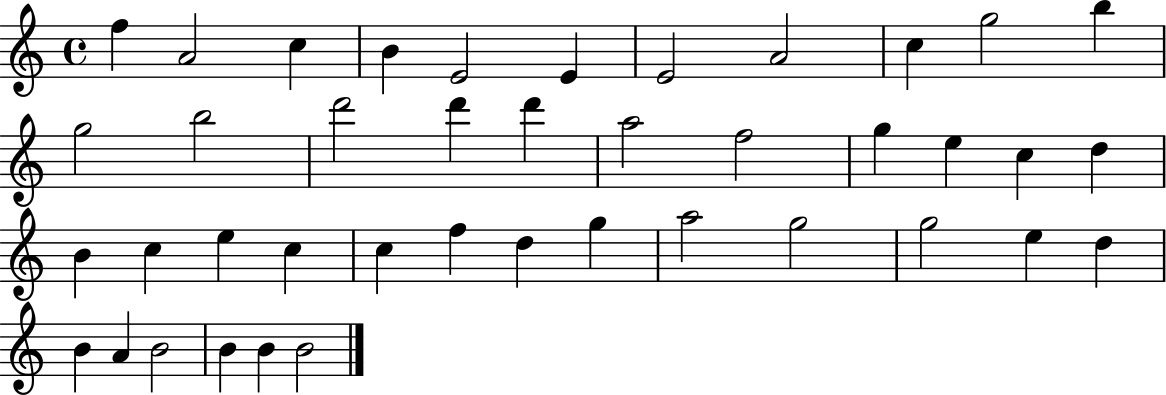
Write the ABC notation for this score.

X:1
T:
M:C
L:1/8
K:C
f2 A4 c2 | B2 E4 E2 | E4 A4 | c2 g4 b2 |
g4 b4 | d'4 d'2 d'2 | a4 f4 | g2 e2 c2 d2 |
B2 c2 e2 c2 | c2 f2 d2 g2 | a4 g4 | g4 e2 d2 |
B2 A2 B4 | B2 B2 B4 |]